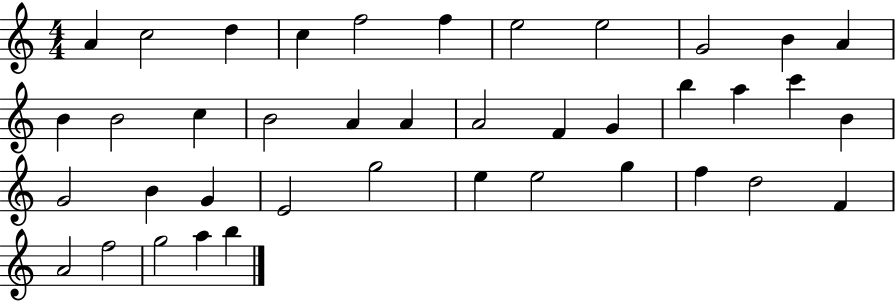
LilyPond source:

{
  \clef treble
  \numericTimeSignature
  \time 4/4
  \key c \major
  a'4 c''2 d''4 | c''4 f''2 f''4 | e''2 e''2 | g'2 b'4 a'4 | \break b'4 b'2 c''4 | b'2 a'4 a'4 | a'2 f'4 g'4 | b''4 a''4 c'''4 b'4 | \break g'2 b'4 g'4 | e'2 g''2 | e''4 e''2 g''4 | f''4 d''2 f'4 | \break a'2 f''2 | g''2 a''4 b''4 | \bar "|."
}